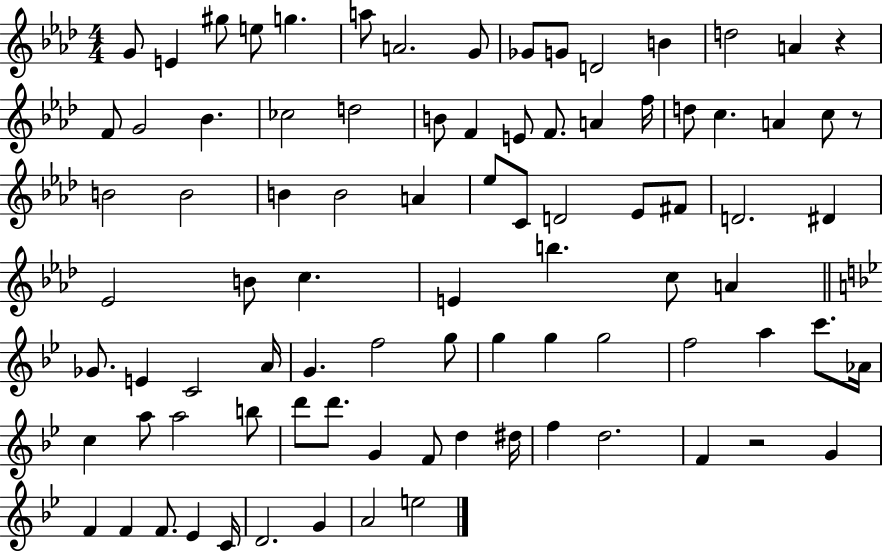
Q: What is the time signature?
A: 4/4